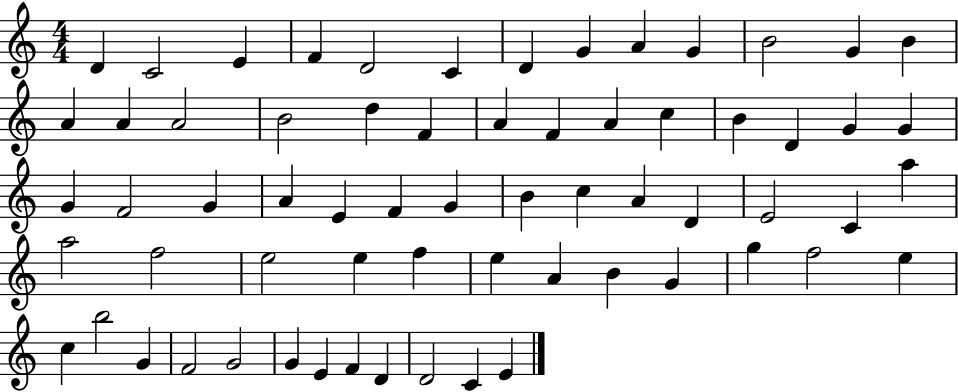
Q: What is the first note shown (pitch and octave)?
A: D4